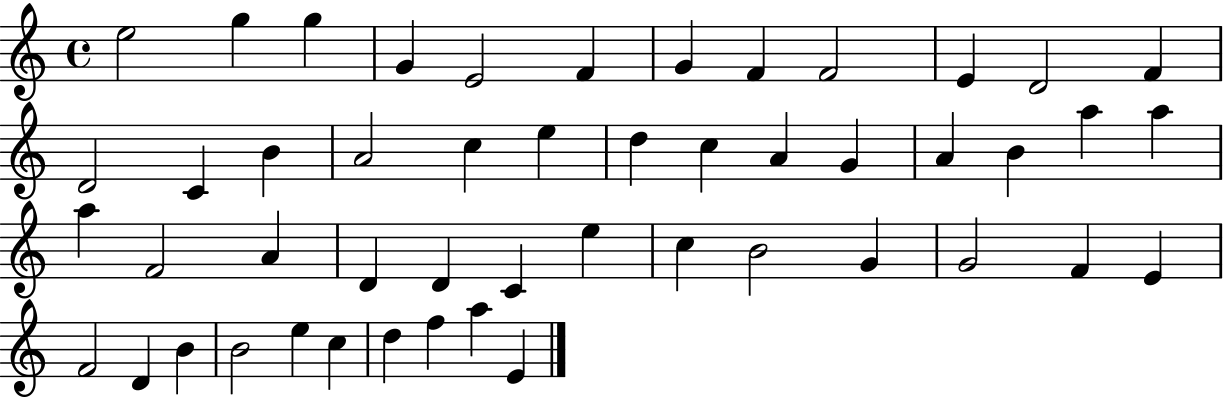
E5/h G5/q G5/q G4/q E4/h F4/q G4/q F4/q F4/h E4/q D4/h F4/q D4/h C4/q B4/q A4/h C5/q E5/q D5/q C5/q A4/q G4/q A4/q B4/q A5/q A5/q A5/q F4/h A4/q D4/q D4/q C4/q E5/q C5/q B4/h G4/q G4/h F4/q E4/q F4/h D4/q B4/q B4/h E5/q C5/q D5/q F5/q A5/q E4/q